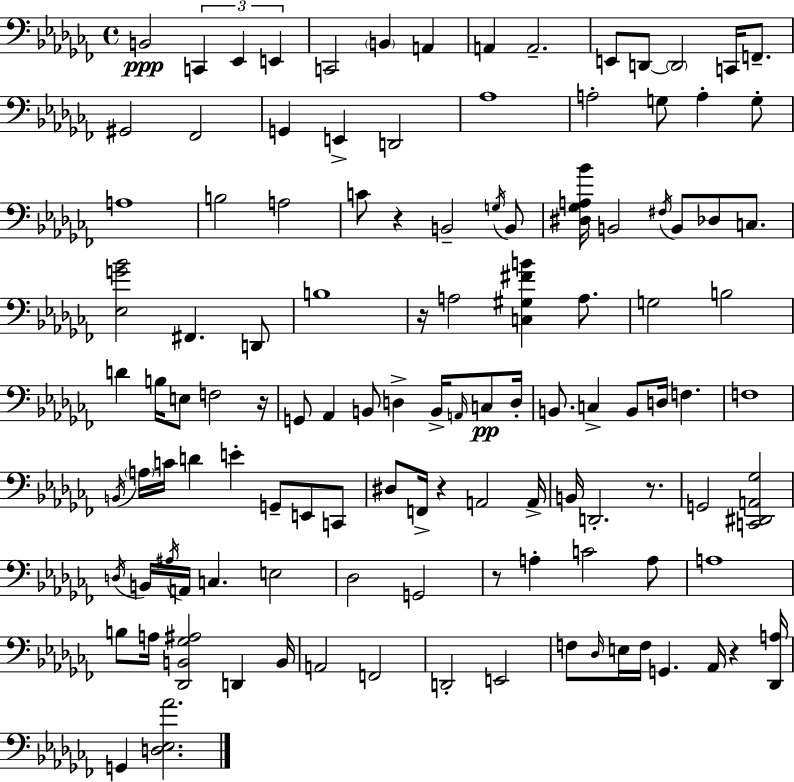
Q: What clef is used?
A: bass